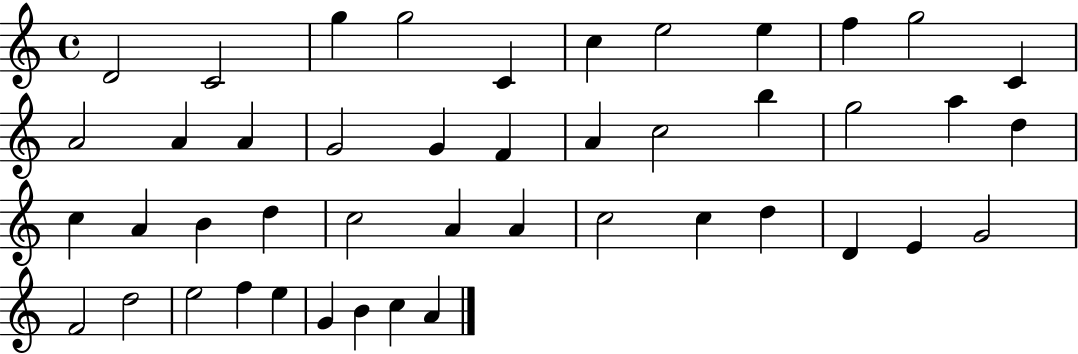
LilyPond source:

{
  \clef treble
  \time 4/4
  \defaultTimeSignature
  \key c \major
  d'2 c'2 | g''4 g''2 c'4 | c''4 e''2 e''4 | f''4 g''2 c'4 | \break a'2 a'4 a'4 | g'2 g'4 f'4 | a'4 c''2 b''4 | g''2 a''4 d''4 | \break c''4 a'4 b'4 d''4 | c''2 a'4 a'4 | c''2 c''4 d''4 | d'4 e'4 g'2 | \break f'2 d''2 | e''2 f''4 e''4 | g'4 b'4 c''4 a'4 | \bar "|."
}